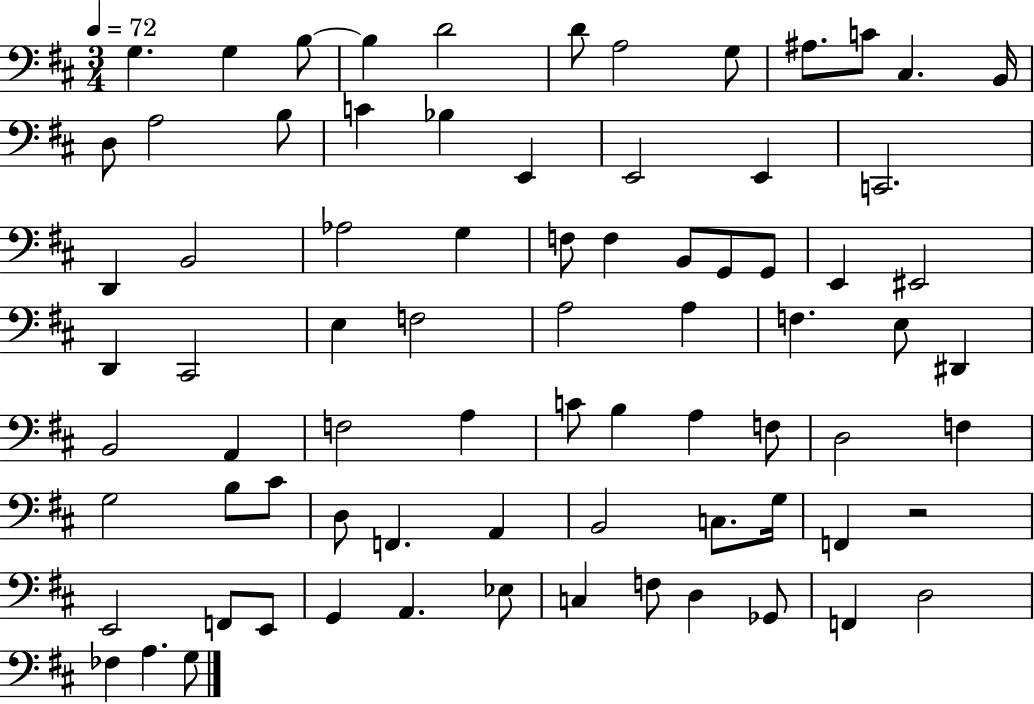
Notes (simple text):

G3/q. G3/q B3/e B3/q D4/h D4/e A3/h G3/e A#3/e. C4/e C#3/q. B2/s D3/e A3/h B3/e C4/q Bb3/q E2/q E2/h E2/q C2/h. D2/q B2/h Ab3/h G3/q F3/e F3/q B2/e G2/e G2/e E2/q E#2/h D2/q C#2/h E3/q F3/h A3/h A3/q F3/q. E3/e D#2/q B2/h A2/q F3/h A3/q C4/e B3/q A3/q F3/e D3/h F3/q G3/h B3/e C#4/e D3/e F2/q. A2/q B2/h C3/e. G3/s F2/q R/h E2/h F2/e E2/e G2/q A2/q. Eb3/e C3/q F3/e D3/q Gb2/e F2/q D3/h Fb3/q A3/q. G3/e